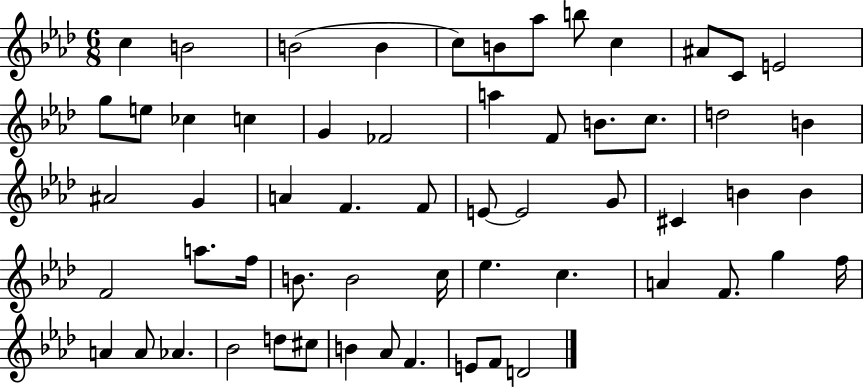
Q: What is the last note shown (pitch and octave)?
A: D4